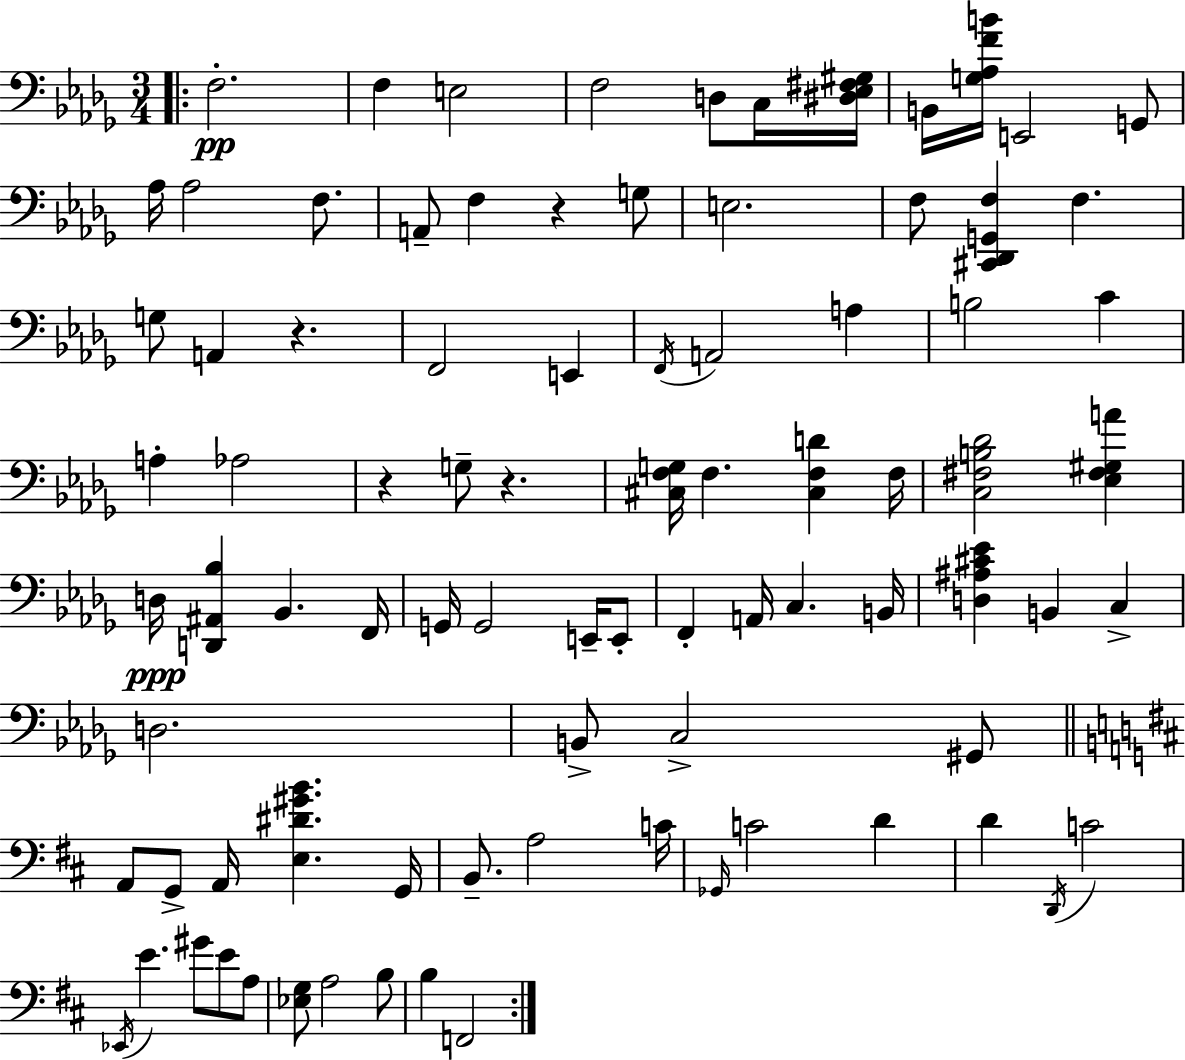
F3/h. F3/q E3/h F3/h D3/e C3/s [D#3,Eb3,F#3,G#3]/s B2/s [G3,Ab3,F4,B4]/s E2/h G2/e Ab3/s Ab3/h F3/e. A2/e F3/q R/q G3/e E3/h. F3/e [C#2,Db2,G2,F3]/q F3/q. G3/e A2/q R/q. F2/h E2/q {F2/s} A2/h A3/q B3/h C4/q A3/q Ab3/h R/q G3/e R/q. [C#3,F3,G3]/s F3/q. [C#3,F3,D4]/q F3/s [C3,F#3,B3,Db4]/h [Eb3,F#3,G#3,A4]/q D3/s [D2,A#2,Bb3]/q Bb2/q. F2/s G2/s G2/h E2/s E2/e F2/q A2/s C3/q. B2/s [D3,A#3,C#4,Eb4]/q B2/q C3/q D3/h. B2/e C3/h G#2/e A2/e G2/e A2/s [E3,D#4,G#4,B4]/q. G2/s B2/e. A3/h C4/s {Gb2/s} C4/h D4/q D4/q {D2/s} C4/h {Eb2/s} E4/q. G#4/e E4/e A3/e [Eb3,G3]/e A3/h B3/e B3/q F2/h